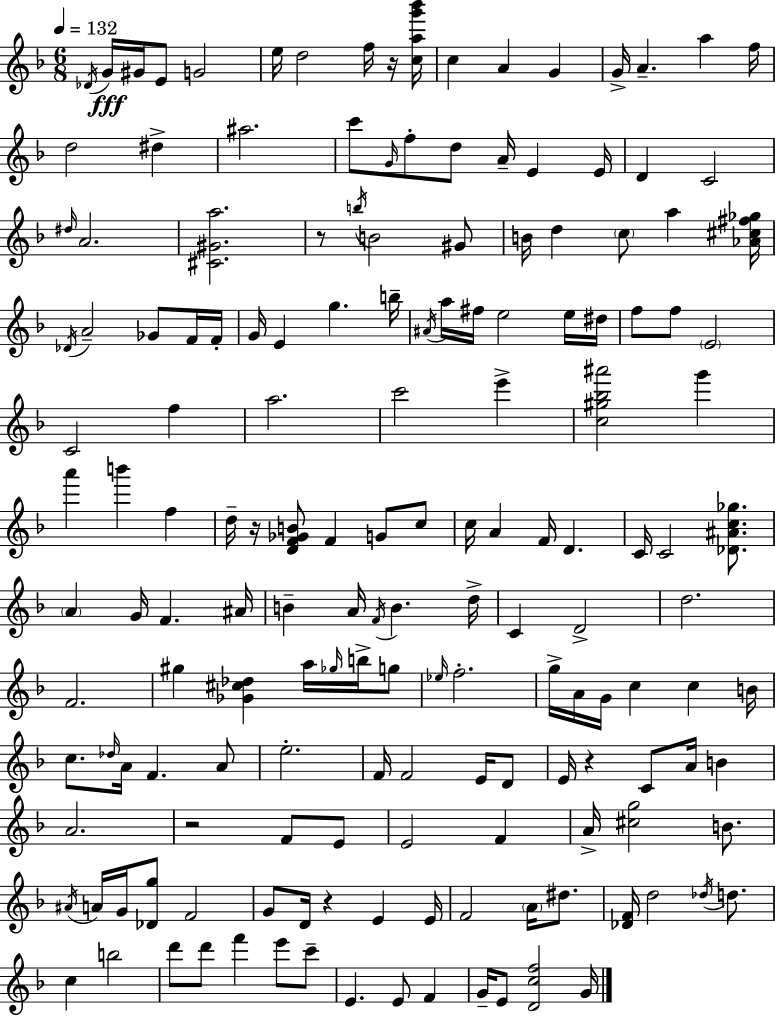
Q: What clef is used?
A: treble